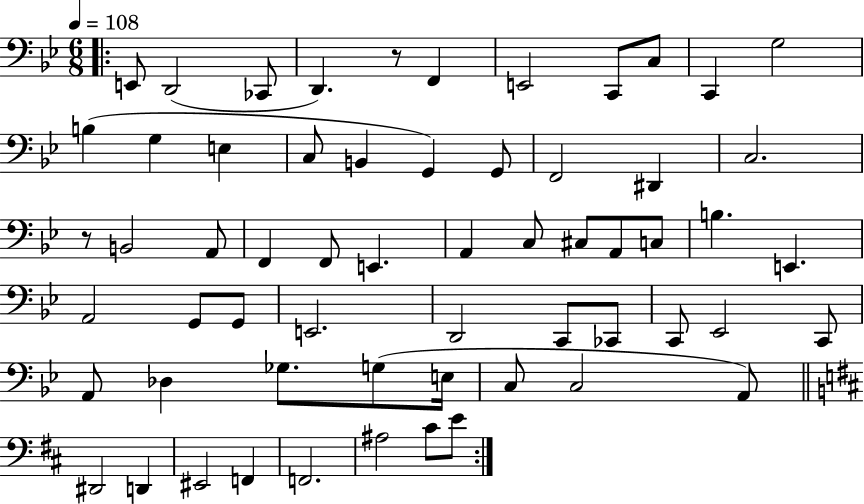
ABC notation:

X:1
T:
M:6/8
L:1/8
Q:1/4=108
K:Bb clef=bass
|: =E,, (D,,4 _C,, | D,,3) z F,,2 | =E,,4 C,, C, | C,,2 G,4 |
(=B,2 G,2 =E,2 | C, =B,,2 G,,2) G,, | F,,4 ^D,,2 | C,6 |
z =B,,4 A,, | F,,2 F,, =E,,3 | A,,2 C, ^C, A,, =C, | =B,3 =E,,3 |
A,,4 G,, G,, | =E,,6 | D,,4 C,, _C,, | C,, E,,4 C,, |
A,, _D,2 _G,3/2 (=G, =E,/2 | C, C,4 A,,) ||
K:D clef=bass
^D,,4 =D,,2 | ^E,,4 =F,,2 | =F,,6 | ^A,4 C E :|